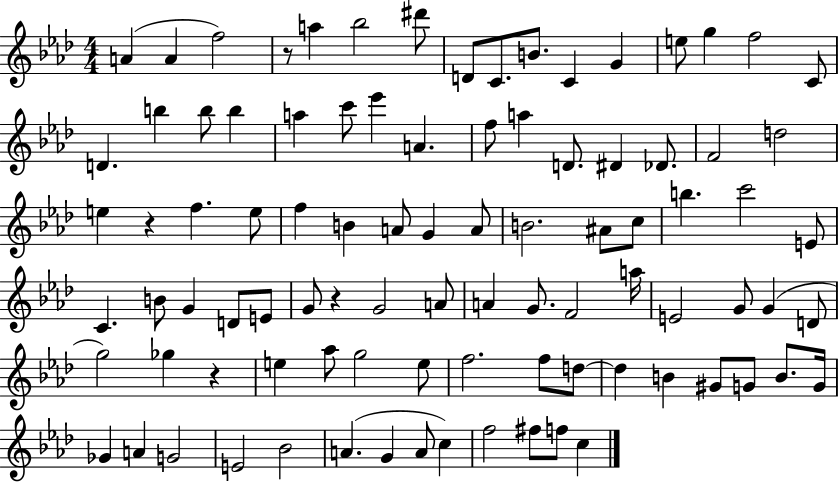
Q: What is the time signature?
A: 4/4